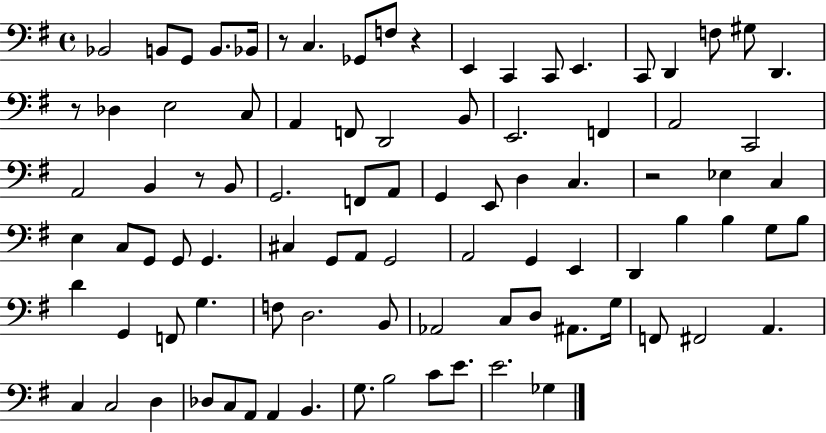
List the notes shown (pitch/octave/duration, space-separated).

Bb2/h B2/e G2/e B2/e. Bb2/s R/e C3/q. Gb2/e F3/e R/q E2/q C2/q C2/e E2/q. C2/e D2/q F3/e G#3/e D2/q. R/e Db3/q E3/h C3/e A2/q F2/e D2/h B2/e E2/h. F2/q A2/h C2/h A2/h B2/q R/e B2/e G2/h. F2/e A2/e G2/q E2/e D3/q C3/q. R/h Eb3/q C3/q E3/q C3/e G2/e G2/e G2/q. C#3/q G2/e A2/e G2/h A2/h G2/q E2/q D2/q B3/q B3/q G3/e B3/e D4/q G2/q F2/e G3/q. F3/e D3/h. B2/e Ab2/h C3/e D3/e A#2/e. G3/s F2/e F#2/h A2/q. C3/q C3/h D3/q Db3/e C3/e A2/e A2/q B2/q. G3/e. B3/h C4/e E4/e. E4/h. Gb3/q